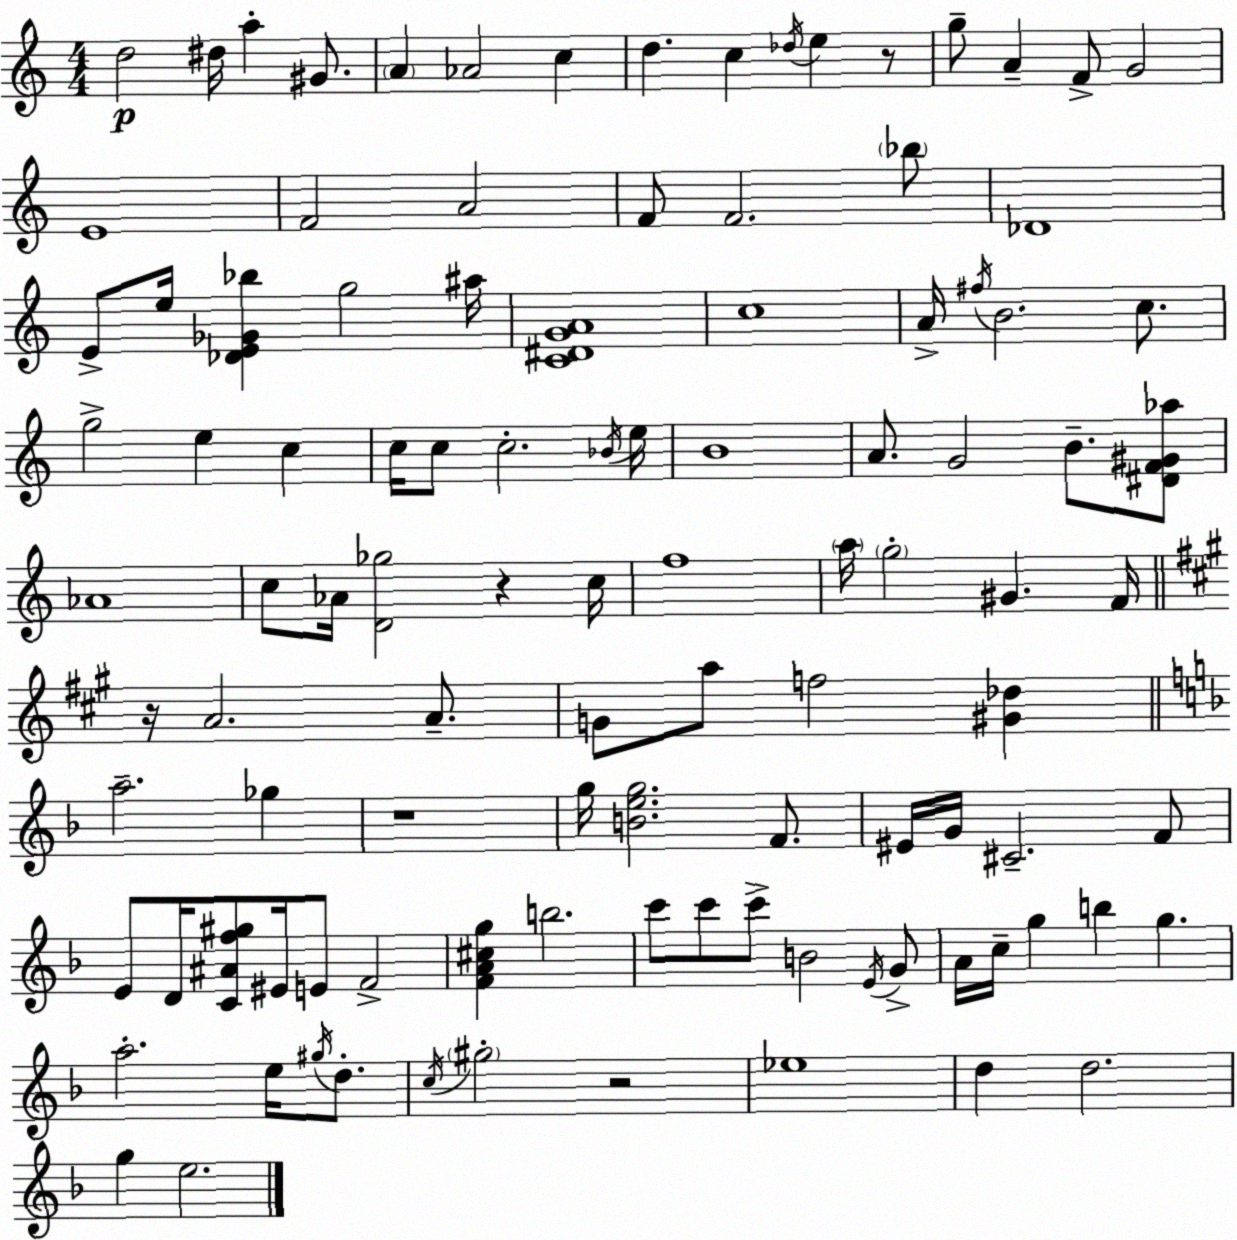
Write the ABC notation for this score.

X:1
T:
M:4/4
L:1/8
K:Am
!p!d4 ^d/2 .a2 ^G3/2 | A2 _A4 c2 | d3 c2 {/_d/2} e2 z | !tenuto!g !tenuto!A2 !accent!F G4 |
E8 | F4 A4 | F F6 _b | _D8 |
!accent!E e/2 [_DE_G_b]2 =g4 ^a/2 | [C^DGA]8 | c8 | !accent!A/2 {/^f/2} B6 c3/2 |
!accent!g4 e2 c2 | c/2 c .c6 {/_B/2} e/2 | B8 | A3/2 G4 !tenuto!B3/2 [^DF^G_a] |
_A8 | c _A/2 [D_g]4 z2 c/2 | f8 | a/2 .g4 ^G3 F/2 ||
K:A
z/2 A6 !tenuto!A3/2 | =G a =f4 [^G_d]2 ||
K:F
!tenuto!a6 _g2 | z8 | g/2 [=Beg]6 F3/2 | ^E/2 G/2 !tenuto!^C6 F |
E D/2 [C^Af^g] ^E/2 =E !accent!F4 | [FA^cg]2 =b6 | c' c' !accent!c' =B4 {/E/2} !accent!G | A/2 !tenuto!c/2 g2 =b2 g3 |
.a6 e/2 {/^g/2} .d3/2 | {/c/2} .^g4 z4 | _e8 | d2 d6 |
g2 e6 |]